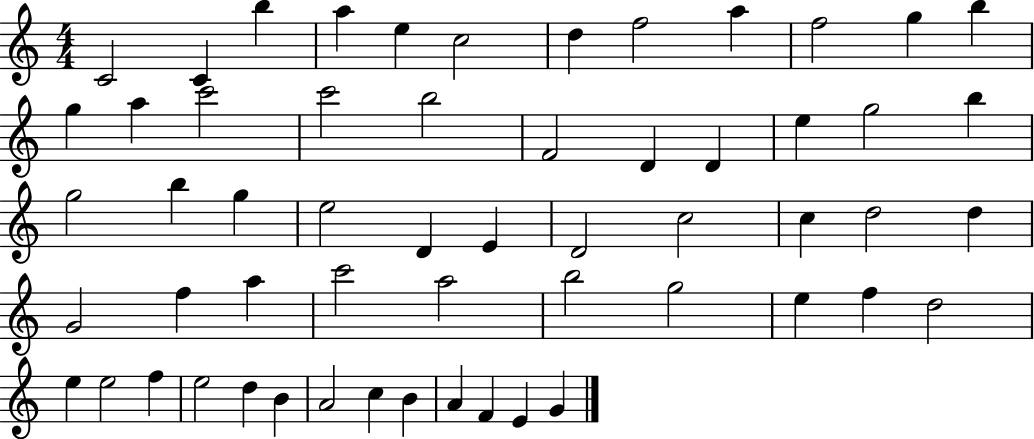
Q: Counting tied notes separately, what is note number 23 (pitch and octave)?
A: B5